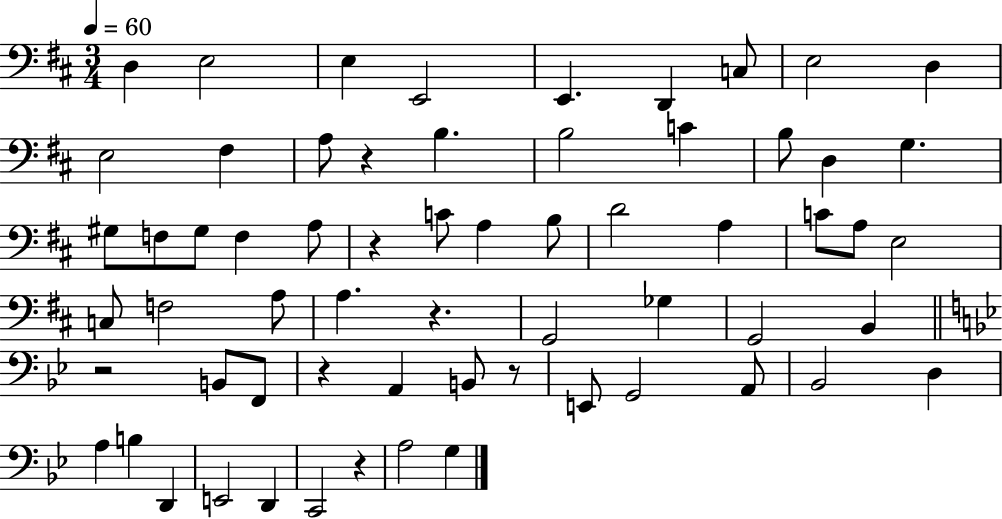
X:1
T:
M:3/4
L:1/8
Q:1/4=60
K:D clef=bass
D,2 E,4 | E,2 E,,4 | E,,3 D,,2 =C, | E,4 D,2 |
E,4 F,2 | A, z2 B,3 | B,4 =C2 | B, D,2 G,3 |
^G, =F, ^G, =F,2 A, | z2 =C A,2 B, | D4 A,2 | =C A, E,4 |
=C, =F,4 A, | A,3 z3 | G,,4 _G,2 | G,,4 B,,2 ||
K:Gm clef=bass
z4 =B,, F,, | z2 A,,2 =B,, z | =E,, G,,4 A,, | B,,4 D,2 |
A,2 =B,2 D,,2 | =E,,4 D,,2 | C,,4 z2 | A,4 G,2 |]